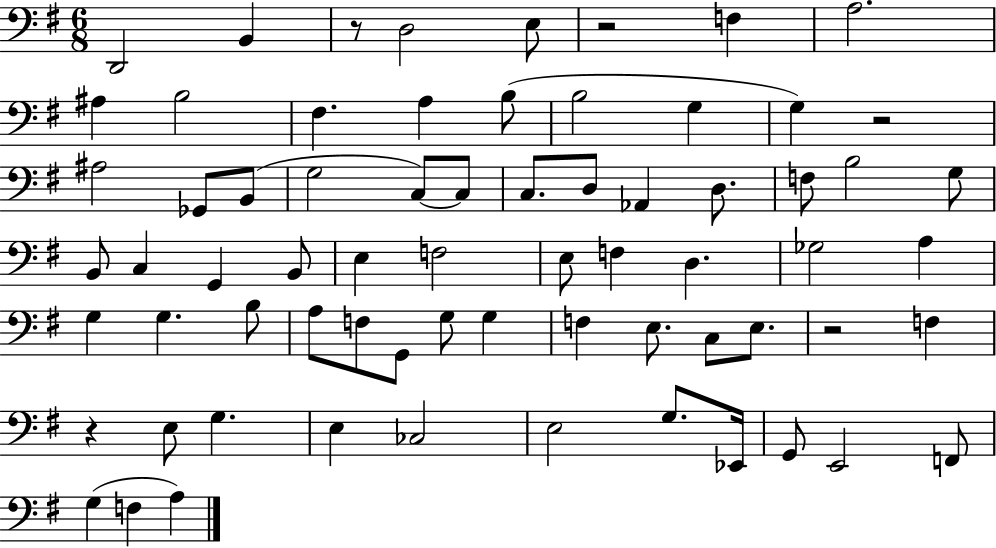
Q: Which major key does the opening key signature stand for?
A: G major